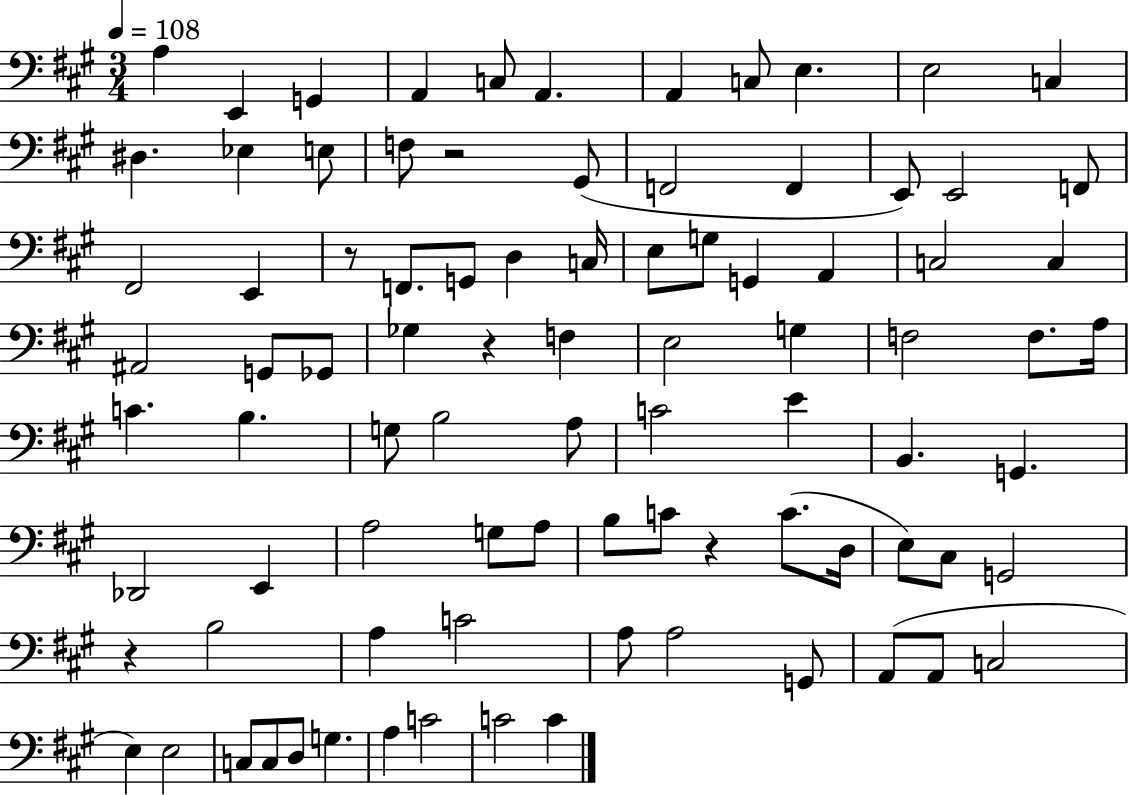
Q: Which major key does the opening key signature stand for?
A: A major